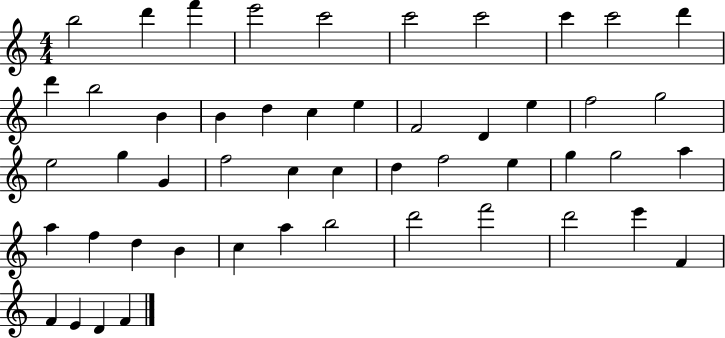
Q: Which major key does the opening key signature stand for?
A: C major